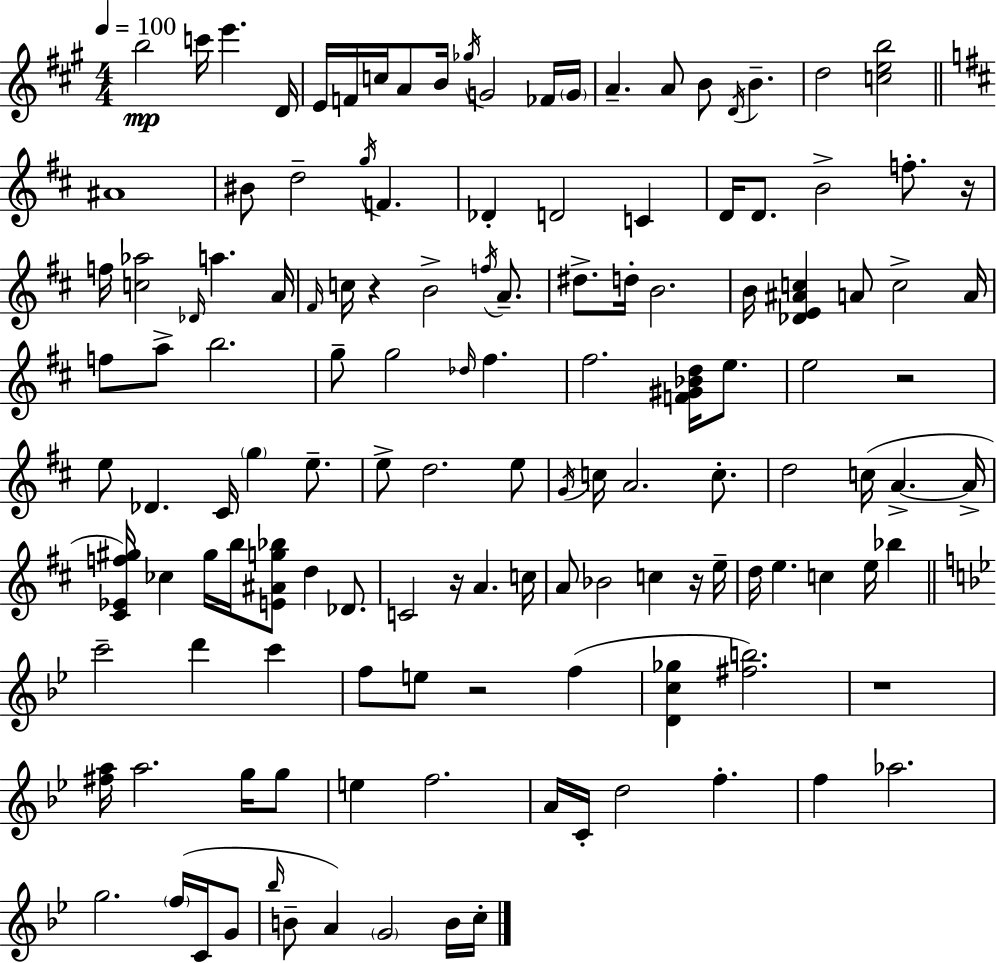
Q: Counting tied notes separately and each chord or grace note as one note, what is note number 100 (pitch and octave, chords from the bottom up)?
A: F5